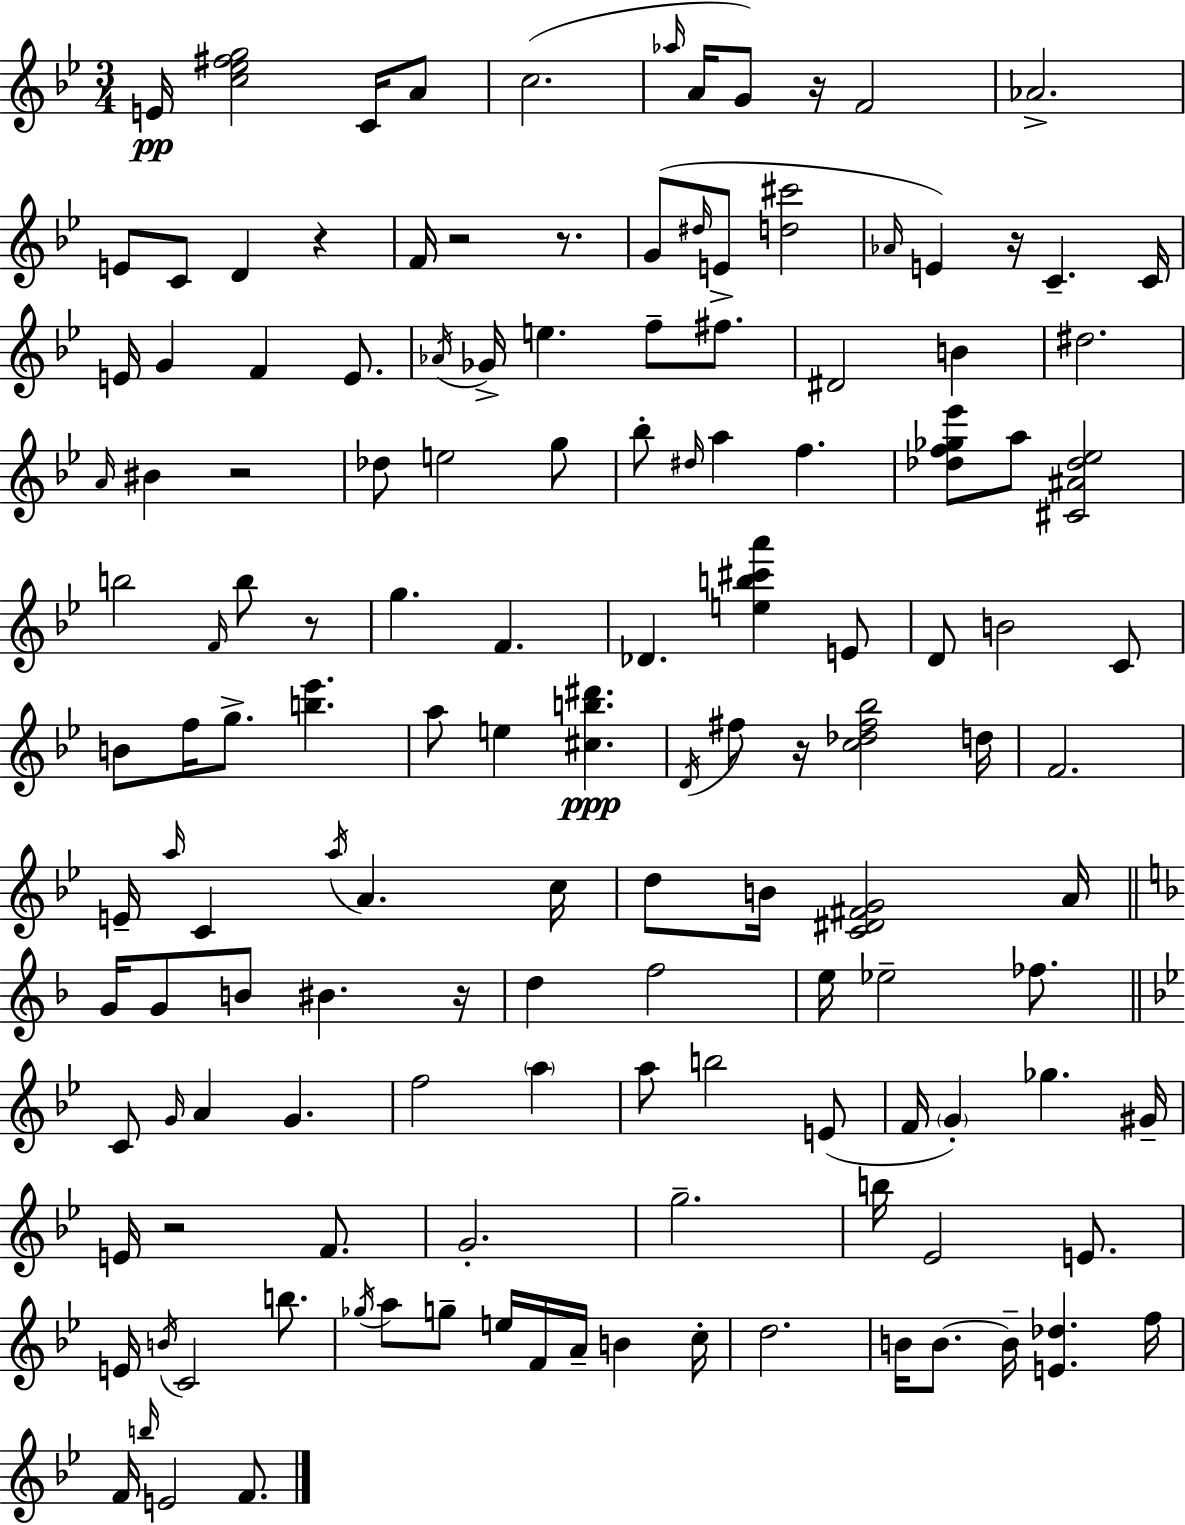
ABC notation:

X:1
T:
M:3/4
L:1/8
K:Gm
!pp!=E/2 [c_e^fg]4 C/2 A | (c6 | {_a/2} =A/2 G) z/2 F4 | !accent!_A6 |
=E C D2 z2 | F/2 z4 z3/2 | (G {^d/2} !accent!=E [=d^c']4 | {_A/2} =E2) z/2 !tenuto!C3 C/2 |
=E/2 G2 F2 =E3/2 | {/_A/2} !accent!_G/2 =e3 !tenuto!f ^f3/2 | ^D4 =B2 | ^d6 |
{A/2} ^B2 z4 | _d =e4 g | .b {^d/2} a2 f3 | [_df_ge'] a [^C^A_de]4 |
=b4 {F/2} =b z | g3 F3 | _D3 [=e=b^c'a']2 =E | D =B4 C |
=B f/2 !accent!g3/2 [=be']3 | a =e2 !ppp![^c=b^d']3 | {/D/2} ^f z/2 [c_d^fb]4 =d/2 | F6 |
!tenuto!=E/2 {a/2} C2 {/a/2} A3 c/2 | d =B/2 [C^D^FG]4 A/2 ||
K:F
G/2 G =B ^B3 z/2 | d2 f4 | e/2 !tenuto!_e4 _f3/2 ||
K:Gm
C {G/2} A2 G3 | f4 a2 | a =b4 (=E | F/2 .G2) _g3 !tenuto!^G/2 |
=E/2 z4 F3/2 | .G6 | !tenuto!g6 | =b/2 E4 =E3/2 |
=E/2 {/=B/2} C4 =b3/2 | {/_g/2} a !tenuto!=g =e/2 F/2 !tenuto!A/2 =B2 .c/2 | d6 | =B/2 =B3/2- !tenuto!=B/2 [=E_d]3 f/2 |
F/2 {=b/2} =E4 F3/2 |]